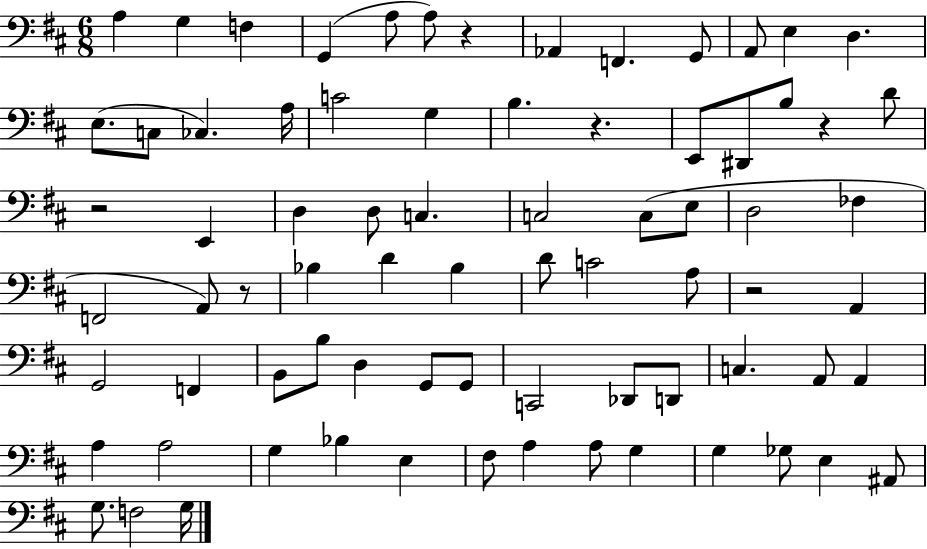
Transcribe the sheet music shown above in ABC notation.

X:1
T:
M:6/8
L:1/8
K:D clef=bass
A,2 G,2 =F,2 | (G,,2 A, A,) z2 | _A,,2 =F,,3 G,, | A,, E,2 D,3 |
(E,3/2 =C, _C,3) A,/2 | =C4 G,2 | B,3 z3 | E,, ^D,, B, z2 =D |
z4 E,,2 | D,2 D, =C,3 | =C,4 (=C, E, | D,4 _F,2 |
=F,,4 A,,) z | _B,2 D2 _B,2 | D =C4 A, | z4 A,,2 |
G,,4 =F,,2 | B,, B, D,2 G,, G,, | =C,,4 _D,, =D,, | =C,3 A,, A,,2 |
A,2 A,4 | G,2 _B,2 E,2 | F, A,2 A, G,2 | G,2 _G, E,2 ^A,, |
G,3/2 =F,4 G,/2 |]